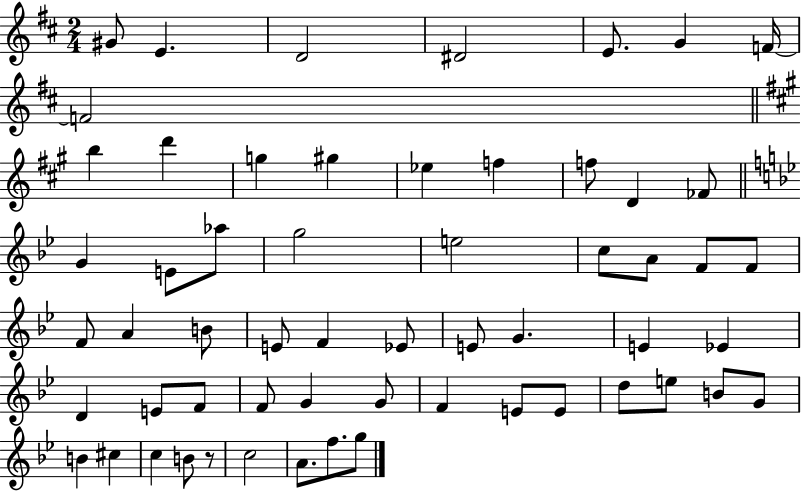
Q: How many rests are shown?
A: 1